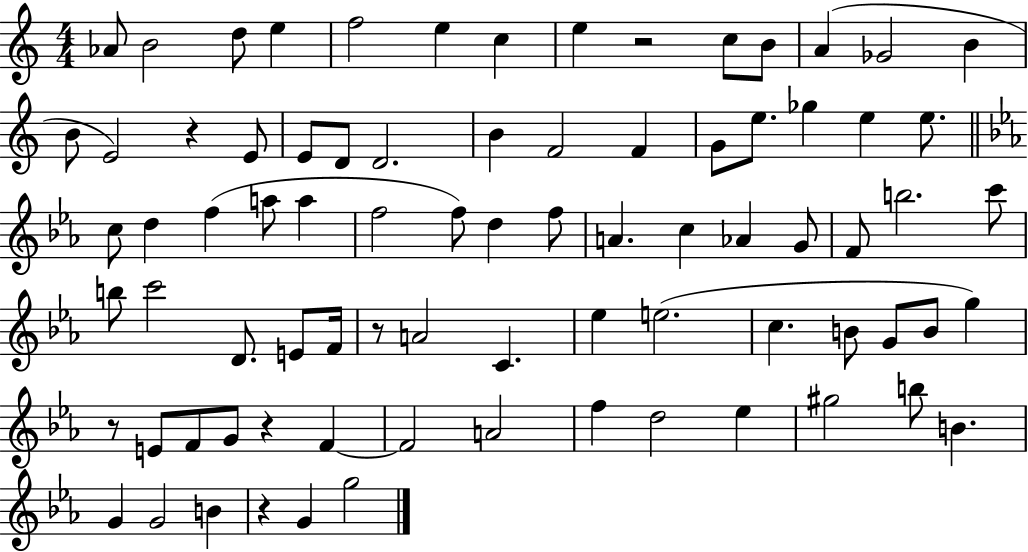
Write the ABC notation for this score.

X:1
T:
M:4/4
L:1/8
K:C
_A B4 d e2 | f4 e2 c2 | e2 z4 c B | (A2 _G4 B2 |
B E4) z2 E | E D D6 | B2 F4 F2 | G e3/2 _g2 e2 e3/2 ||
K:Eb
c d2 (f2 =a =a2 | f4 f) d2 f | =A3 c2 _A2 G | F =b6 c' |
=b c'4 D3/2 =E F/2 | z =A4 C3 | e2 (=e6 | c3 =B G =B g2) |
z =E F G z2 F2- | F4 =A4 | f2 d4 e2 | ^g4 =b =B3 |
G2 G4 =B2 | z2 G2 g4 |]